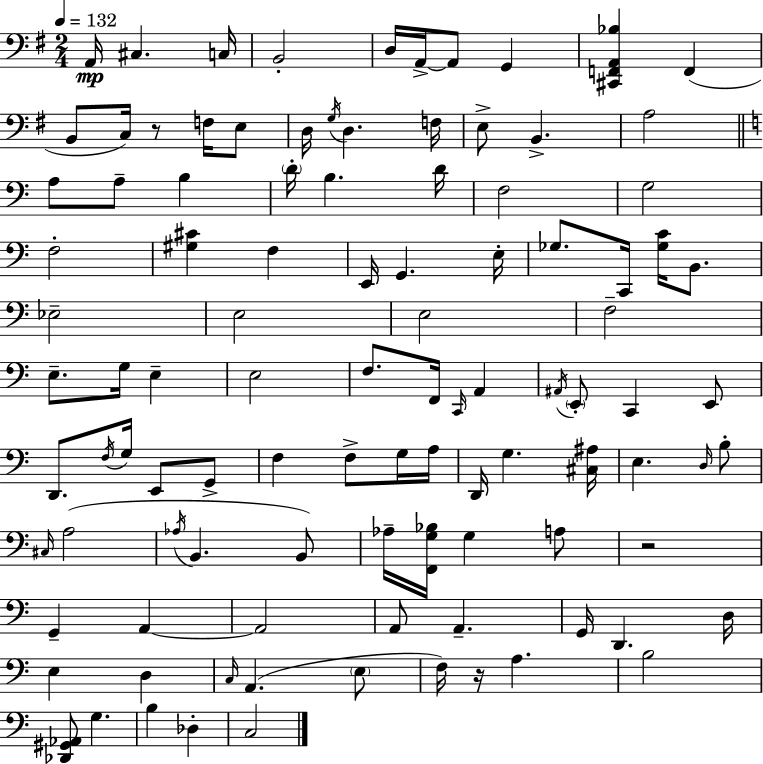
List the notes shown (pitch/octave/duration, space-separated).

A2/s C#3/q. C3/s B2/h D3/s A2/s A2/e G2/q [C#2,F2,A2,Bb3]/q F2/q B2/e C3/s R/e F3/s E3/e D3/s {G3/s} D3/q. F3/s E3/e B2/q. A3/h A3/e A3/e B3/q D4/s B3/q. D4/s F3/h G3/h F3/h [G#3,C#4]/q F3/q E2/s G2/q. E3/s Gb3/e. C2/s [Gb3,C4]/s B2/e. Eb3/h E3/h E3/h F3/h E3/e. G3/s E3/q E3/h F3/e. F2/s {C2/s} A2/q {A#2/s} E2/e C2/q E2/e D2/e. {F3/s} G3/s E2/e G2/e F3/q F3/e G3/s A3/s D2/s G3/q. [C#3,A#3]/s E3/q. {D3/s} B3/e {C#3/s} A3/h {Ab3/s} B2/q. B2/e Ab3/s [F2,G3,Bb3]/s G3/q A3/e R/h G2/q A2/q A2/h A2/e A2/q. G2/s D2/q. D3/s E3/q D3/q {C3/s} A2/q. E3/e F3/s R/s A3/q. B3/h [Db2,G#2,Ab2]/e G3/q. B3/q Db3/q C3/h